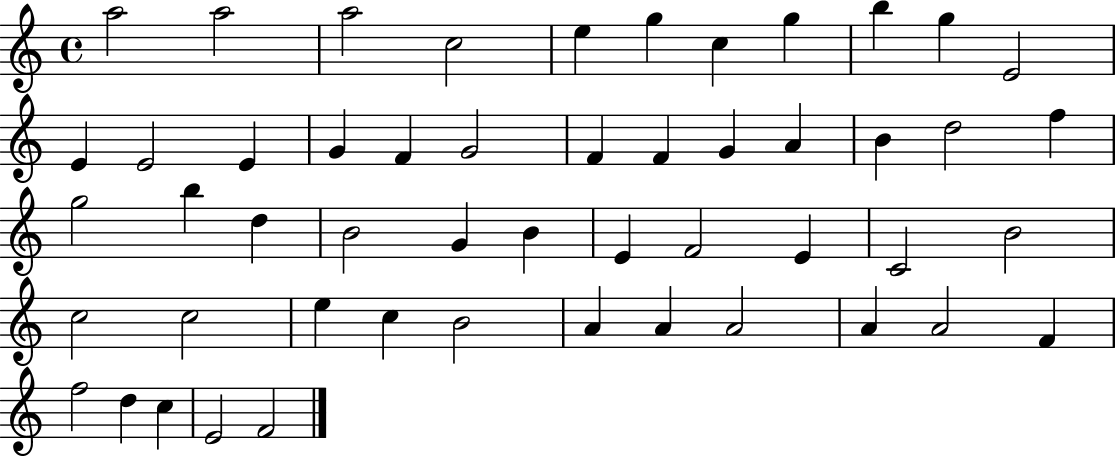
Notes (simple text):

A5/h A5/h A5/h C5/h E5/q G5/q C5/q G5/q B5/q G5/q E4/h E4/q E4/h E4/q G4/q F4/q G4/h F4/q F4/q G4/q A4/q B4/q D5/h F5/q G5/h B5/q D5/q B4/h G4/q B4/q E4/q F4/h E4/q C4/h B4/h C5/h C5/h E5/q C5/q B4/h A4/q A4/q A4/h A4/q A4/h F4/q F5/h D5/q C5/q E4/h F4/h